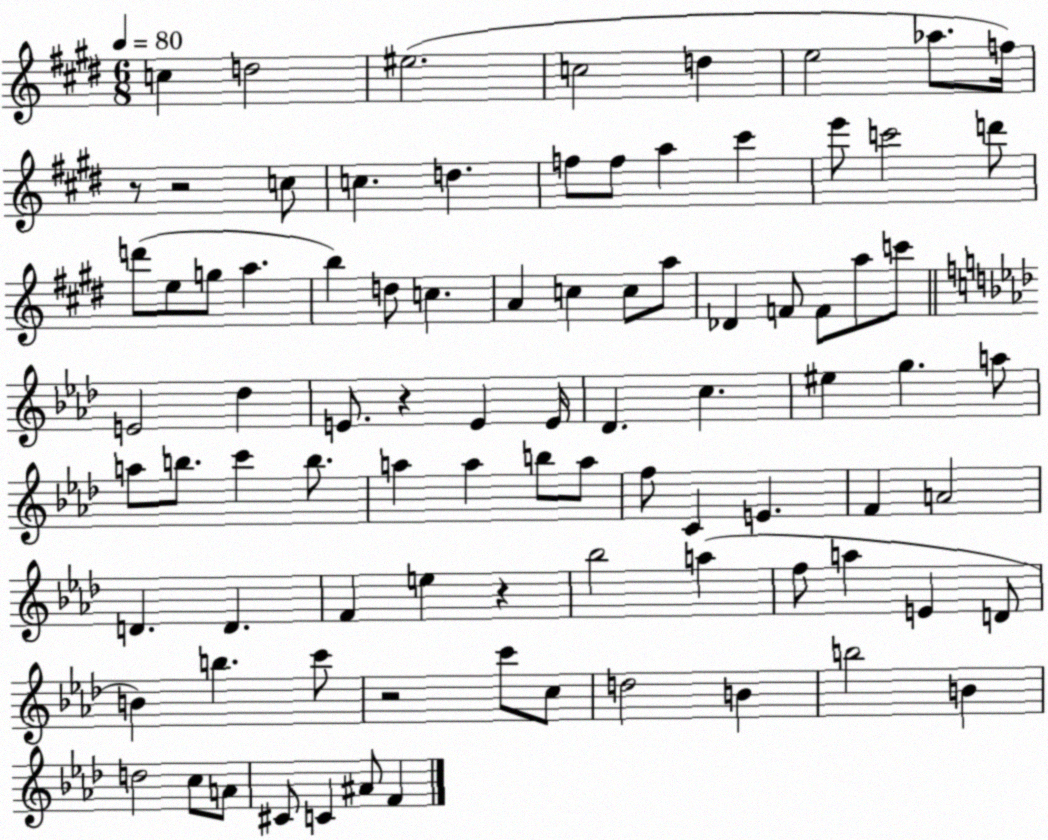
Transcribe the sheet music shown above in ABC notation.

X:1
T:
M:6/8
L:1/8
Q:1/4=80
K:E
=c2 =d4 | (^e6 | =c4 =d2 | e4 _a3/2 =f/2) |
z z4 =c | =c3 =d3 | =f =f a2 c'2 | e' =c'4 =d' |
(=d' e =g a3 | b2) =d =c3 | A2 =c2 =c a | _D2 =F =F a =c' ||
K:Ab
=E4 d2 | =E3/2 z2 =E2 =E/2 | D3 c3 | ^e2 g3 =a |
=a =b3/2 c'2 =b3/2 | =a2 =a2 =b =a | f C2 =E3 | F2 =A4 |
=D3 =D3 | F2 =e2 z2 | b4 (=a2 | f =a2 =E2 =D |
=B2) =b3 c' | z4 c' c | =d4 =B2 | =b4 =B2 |
=d4 c =A | ^C =C2 ^A F2 |]